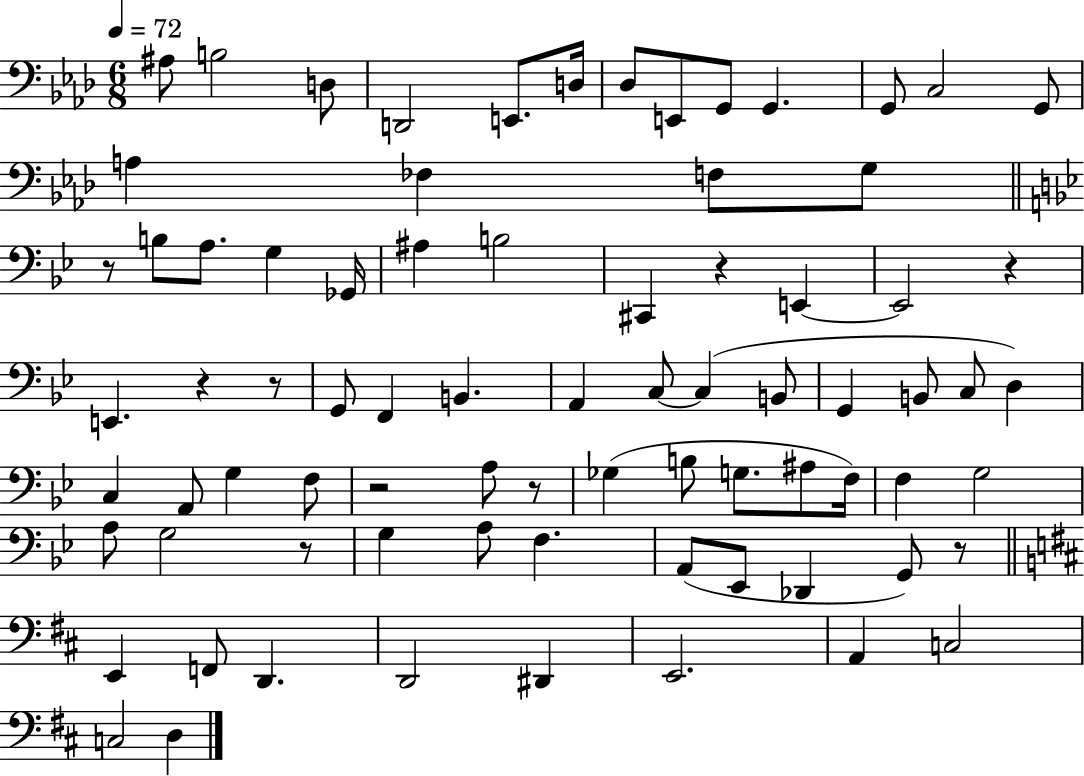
{
  \clef bass
  \numericTimeSignature
  \time 6/8
  \key aes \major
  \tempo 4 = 72
  ais8 b2 d8 | d,2 e,8. d16 | des8 e,8 g,8 g,4. | g,8 c2 g,8 | \break a4 fes4 f8 g8 | \bar "||" \break \key g \minor r8 b8 a8. g4 ges,16 | ais4 b2 | cis,4 r4 e,4~ | e,2 r4 | \break e,4. r4 r8 | g,8 f,4 b,4. | a,4 c8~ c4( b,8 | g,4 b,8 c8 d4) | \break c4 a,8 g4 f8 | r2 a8 r8 | ges4( b8 g8. ais8 f16) | f4 g2 | \break a8 g2 r8 | g4 a8 f4. | a,8( ees,8 des,4 g,8) r8 | \bar "||" \break \key d \major e,4 f,8 d,4. | d,2 dis,4 | e,2. | a,4 c2 | \break c2 d4 | \bar "|."
}